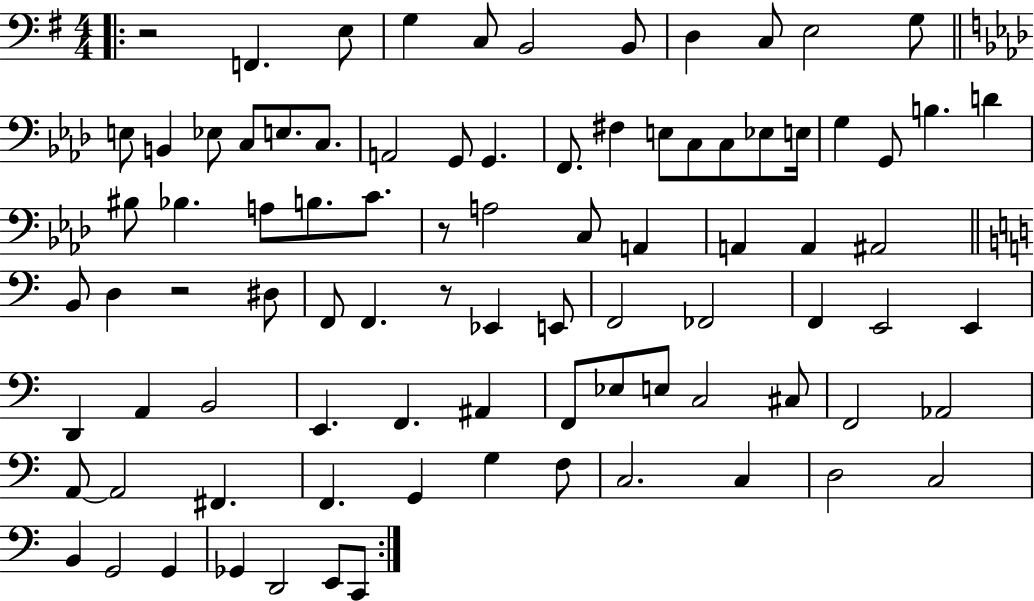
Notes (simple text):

R/h F2/q. E3/e G3/q C3/e B2/h B2/e D3/q C3/e E3/h G3/e E3/e B2/q Eb3/e C3/e E3/e. C3/e. A2/h G2/e G2/q. F2/e. F#3/q E3/e C3/e C3/e Eb3/e E3/s G3/q G2/e B3/q. D4/q B#3/e Bb3/q. A3/e B3/e. C4/e. R/e A3/h C3/e A2/q A2/q A2/q A#2/h B2/e D3/q R/h D#3/e F2/e F2/q. R/e Eb2/q E2/e F2/h Fb2/h F2/q E2/h E2/q D2/q A2/q B2/h E2/q. F2/q. A#2/q F2/e Eb3/e E3/e C3/h C#3/e F2/h Ab2/h A2/e A2/h F#2/q. F2/q. G2/q G3/q F3/e C3/h. C3/q D3/h C3/h B2/q G2/h G2/q Gb2/q D2/h E2/e C2/e